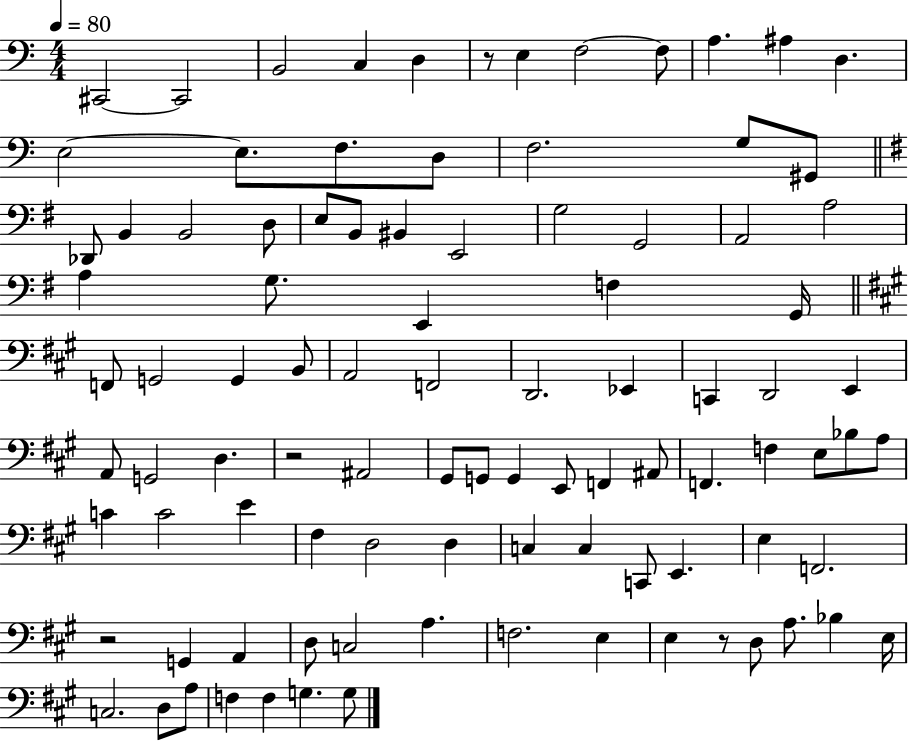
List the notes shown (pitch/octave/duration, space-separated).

C#2/h C#2/h B2/h C3/q D3/q R/e E3/q F3/h F3/e A3/q. A#3/q D3/q. E3/h E3/e. F3/e. D3/e F3/h. G3/e G#2/e Db2/e B2/q B2/h D3/e E3/e B2/e B#2/q E2/h G3/h G2/h A2/h A3/h A3/q G3/e. E2/q F3/q G2/s F2/e G2/h G2/q B2/e A2/h F2/h D2/h. Eb2/q C2/q D2/h E2/q A2/e G2/h D3/q. R/h A#2/h G#2/e G2/e G2/q E2/e F2/q A#2/e F2/q. F3/q E3/e Bb3/e A3/e C4/q C4/h E4/q F#3/q D3/h D3/q C3/q C3/q C2/e E2/q. E3/q F2/h. R/h G2/q A2/q D3/e C3/h A3/q. F3/h. E3/q E3/q R/e D3/e A3/e. Bb3/q E3/s C3/h. D3/e A3/e F3/q F3/q G3/q. G3/e